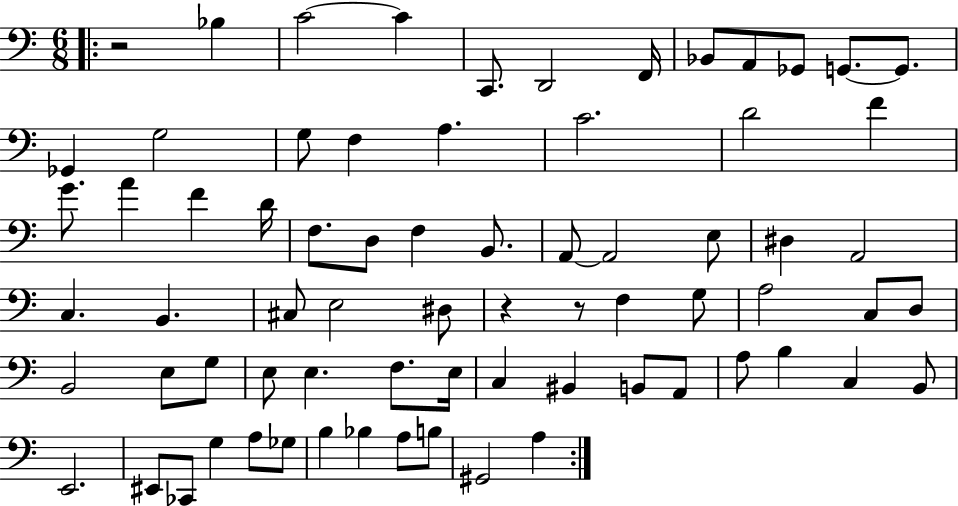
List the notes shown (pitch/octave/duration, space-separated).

R/h Bb3/q C4/h C4/q C2/e. D2/h F2/s Bb2/e A2/e Gb2/e G2/e. G2/e. Gb2/q G3/h G3/e F3/q A3/q. C4/h. D4/h F4/q G4/e. A4/q F4/q D4/s F3/e. D3/e F3/q B2/e. A2/e A2/h E3/e D#3/q A2/h C3/q. B2/q. C#3/e E3/h D#3/e R/q R/e F3/q G3/e A3/h C3/e D3/e B2/h E3/e G3/e E3/e E3/q. F3/e. E3/s C3/q B#2/q B2/e A2/e A3/e B3/q C3/q B2/e E2/h. E#2/e Cb2/e G3/q A3/e Gb3/e B3/q Bb3/q A3/e B3/e G#2/h A3/q